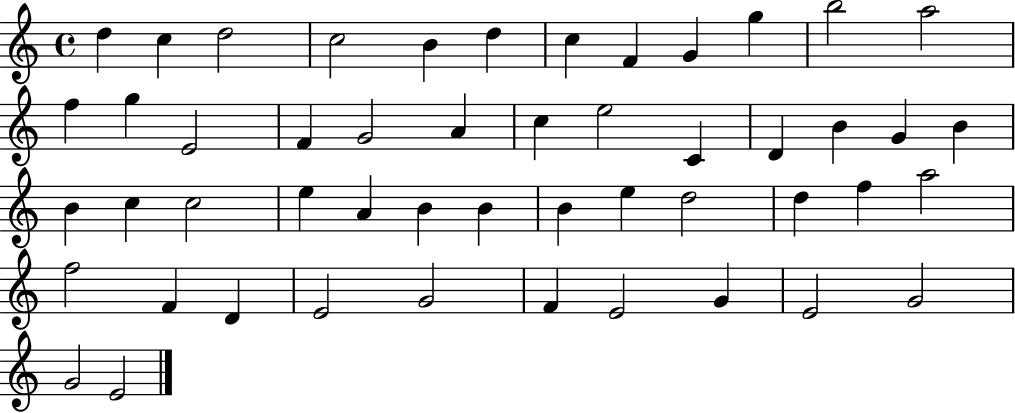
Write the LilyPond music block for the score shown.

{
  \clef treble
  \time 4/4
  \defaultTimeSignature
  \key c \major
  d''4 c''4 d''2 | c''2 b'4 d''4 | c''4 f'4 g'4 g''4 | b''2 a''2 | \break f''4 g''4 e'2 | f'4 g'2 a'4 | c''4 e''2 c'4 | d'4 b'4 g'4 b'4 | \break b'4 c''4 c''2 | e''4 a'4 b'4 b'4 | b'4 e''4 d''2 | d''4 f''4 a''2 | \break f''2 f'4 d'4 | e'2 g'2 | f'4 e'2 g'4 | e'2 g'2 | \break g'2 e'2 | \bar "|."
}